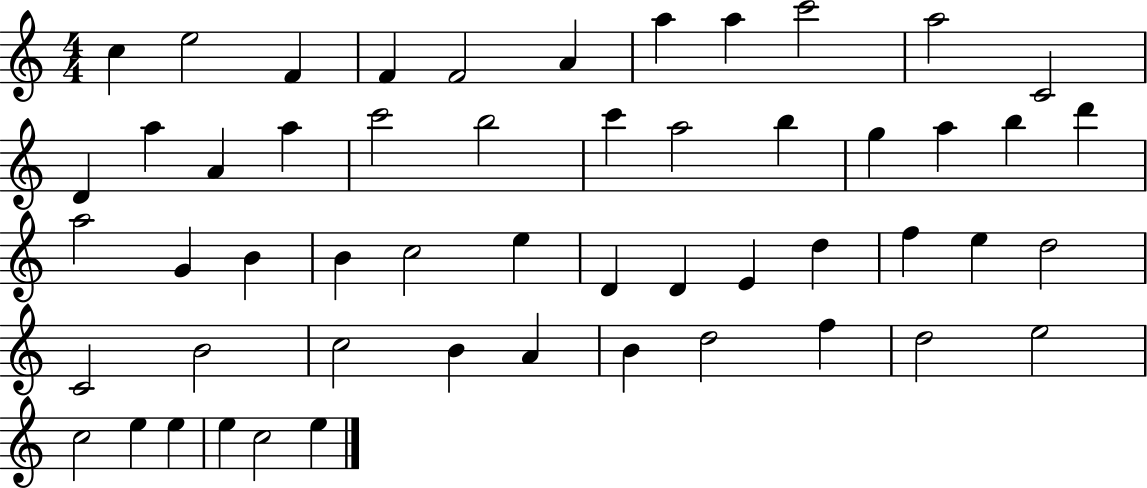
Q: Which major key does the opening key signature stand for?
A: C major